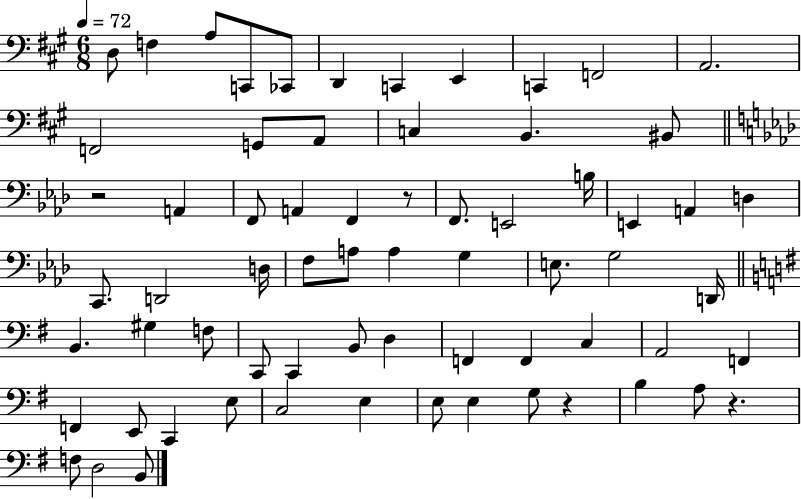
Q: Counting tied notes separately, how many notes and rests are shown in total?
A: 67